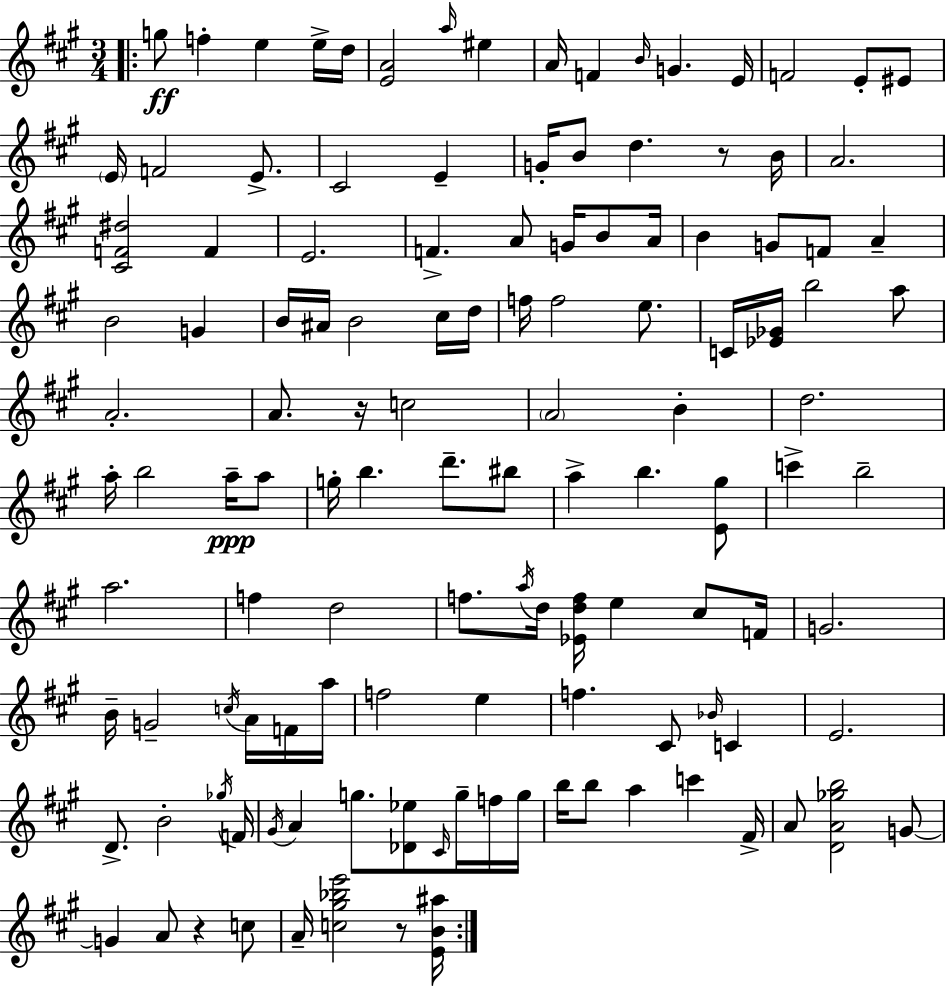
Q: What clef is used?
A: treble